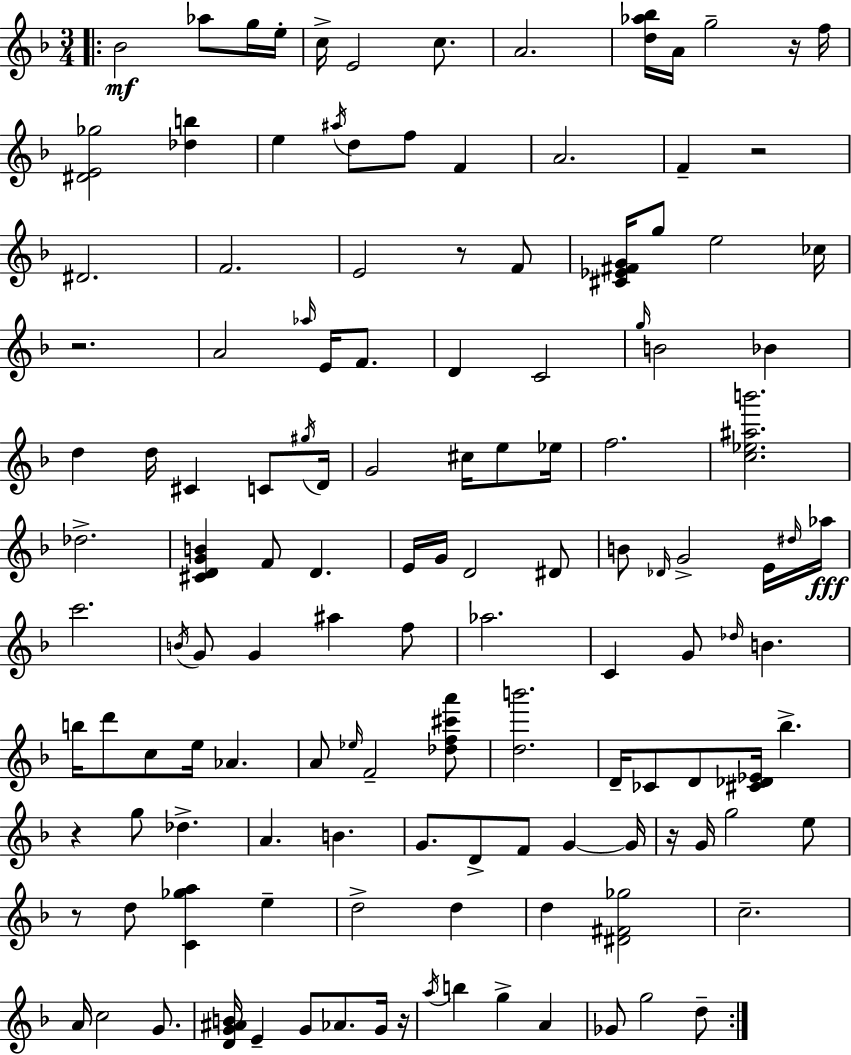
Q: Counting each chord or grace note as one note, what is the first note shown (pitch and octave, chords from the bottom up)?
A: Bb4